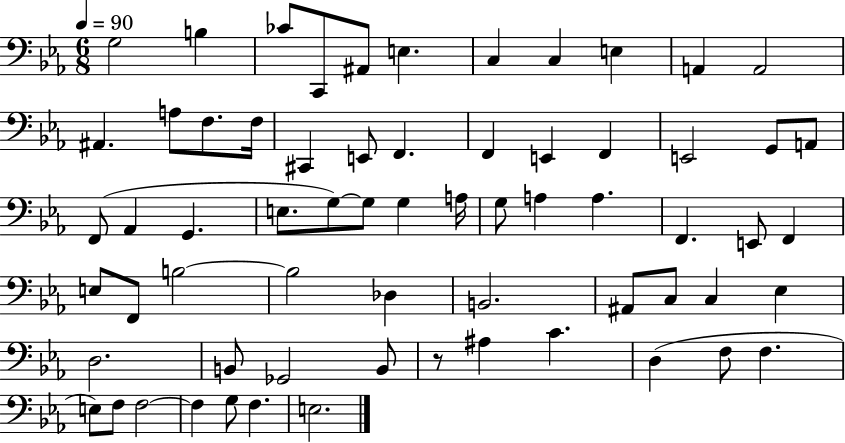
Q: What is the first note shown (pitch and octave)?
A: G3